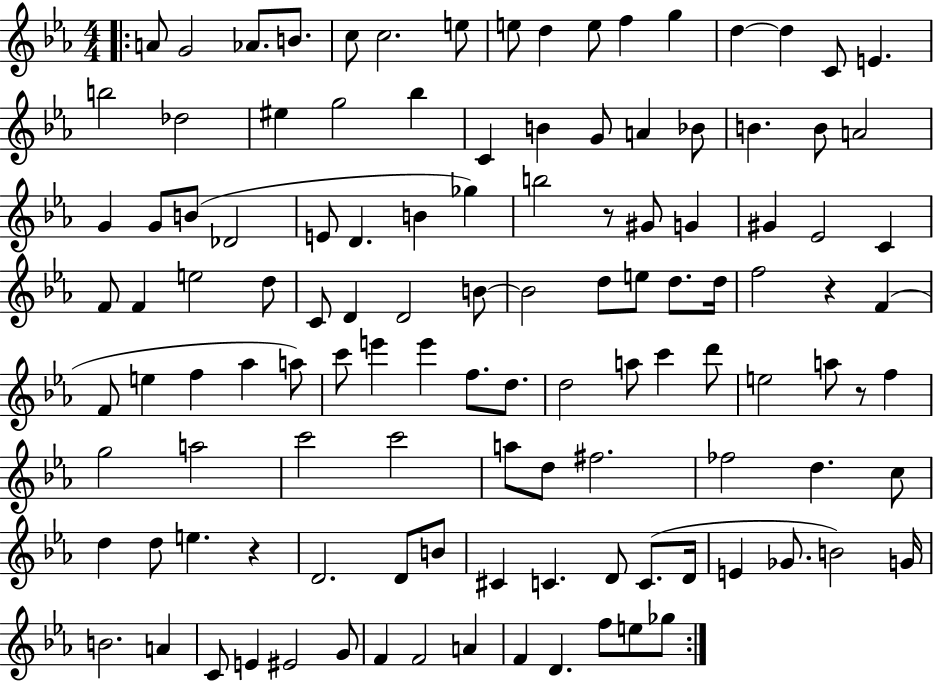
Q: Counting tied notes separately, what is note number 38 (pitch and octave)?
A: B5